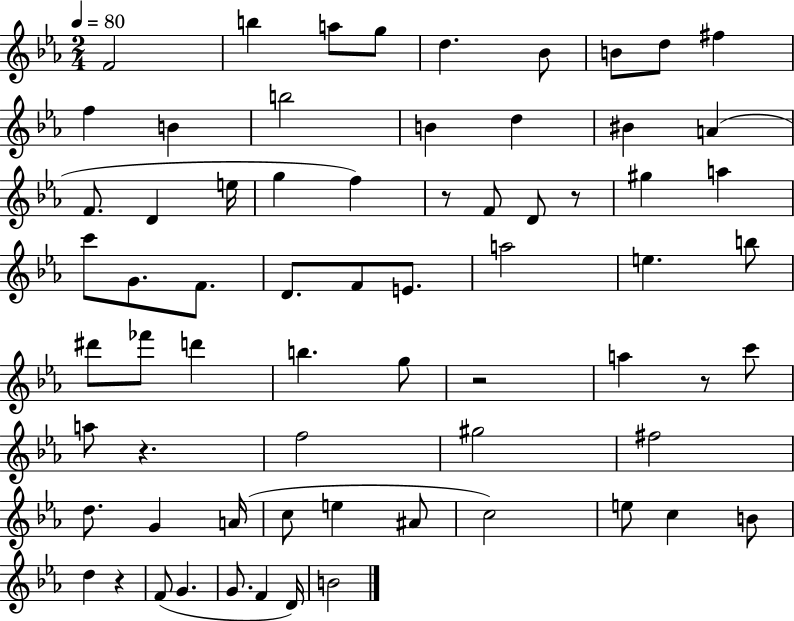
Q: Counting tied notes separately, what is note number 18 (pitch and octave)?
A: D4